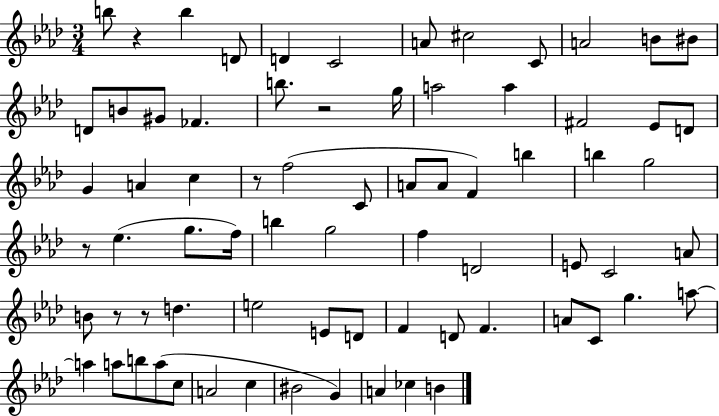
{
  \clef treble
  \numericTimeSignature
  \time 3/4
  \key aes \major
  b''8 r4 b''4 d'8 | d'4 c'2 | a'8 cis''2 c'8 | a'2 b'8 bis'8 | \break d'8 b'8 gis'8 fes'4. | b''8. r2 g''16 | a''2 a''4 | fis'2 ees'8 d'8 | \break g'4 a'4 c''4 | r8 f''2( c'8 | a'8 a'8 f'4) b''4 | b''4 g''2 | \break r8 ees''4.( g''8. f''16) | b''4 g''2 | f''4 d'2 | e'8 c'2 a'8 | \break b'8 r8 r8 d''4. | e''2 e'8 d'8 | f'4 d'8 f'4. | a'8 c'8 g''4. a''8~ | \break a''4 a''8 b''8 a''8( c''8 | a'2 c''4 | bis'2 g'4) | a'4 ces''4 b'4 | \break \bar "|."
}